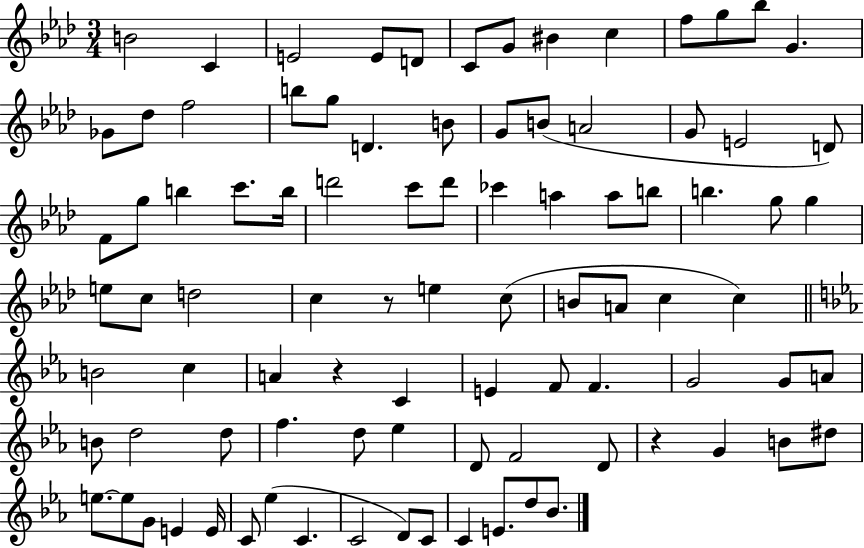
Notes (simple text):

B4/h C4/q E4/h E4/e D4/e C4/e G4/e B#4/q C5/q F5/e G5/e Bb5/e G4/q. Gb4/e Db5/e F5/h B5/e G5/e D4/q. B4/e G4/e B4/e A4/h G4/e E4/h D4/e F4/e G5/e B5/q C6/e. B5/s D6/h C6/e D6/e Cb6/q A5/q A5/e B5/e B5/q. G5/e G5/q E5/e C5/e D5/h C5/q R/e E5/q C5/e B4/e A4/e C5/q C5/q B4/h C5/q A4/q R/q C4/q E4/q F4/e F4/q. G4/h G4/e A4/e B4/e D5/h D5/e F5/q. D5/e Eb5/q D4/e F4/h D4/e R/q G4/q B4/e D#5/e E5/e. E5/e G4/e E4/q E4/s C4/e Eb5/q C4/q. C4/h D4/e C4/e C4/q E4/e. D5/e Bb4/e.